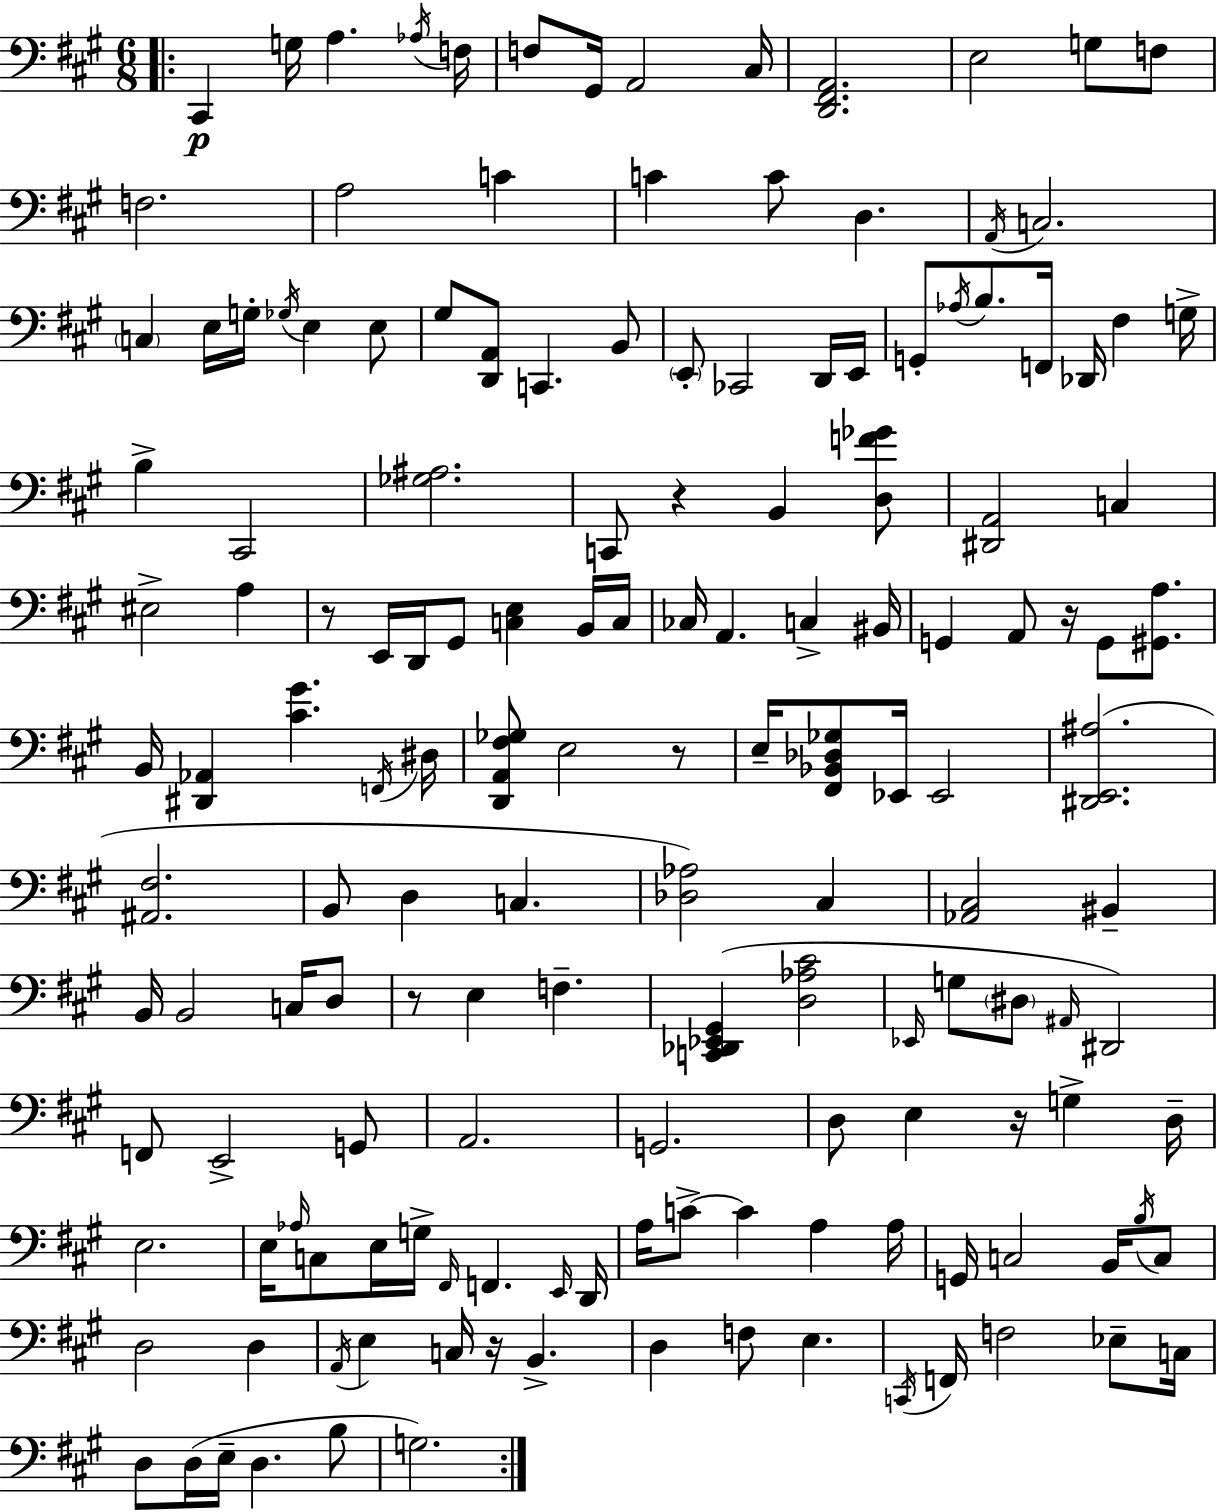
C#2/q G3/s A3/q. {Ab3/s} F3/s F3/e G#2/s A2/h C#3/s [D2,F#2,A2]/h. E3/h G3/e F3/e F3/h. A3/h C4/q C4/q C4/e D3/q. {A2/s} C3/h. C3/q E3/s G3/s {Gb3/s} E3/q E3/e G#3/e [D2,A2]/e C2/q. B2/e E2/e Cb2/h D2/s E2/s G2/e {Ab3/s} B3/e. F2/s Db2/s F#3/q G3/s B3/q C#2/h [Gb3,A#3]/h. C2/e R/q B2/q [D3,F4,Gb4]/e [D#2,A2]/h C3/q E#3/h A3/q R/e E2/s D2/s G#2/e [C3,E3]/q B2/s C3/s Cb3/s A2/q. C3/q B#2/s G2/q A2/e R/s G2/e [G#2,A3]/e. B2/s [D#2,Ab2]/q [C#4,G#4]/q. {F2/s} D#3/s [D2,A2,F#3,Gb3]/e E3/h R/e E3/s [F#2,Bb2,Db3,Gb3]/e Eb2/s Eb2/h [D#2,E2,A#3]/h. [A#2,F#3]/h. B2/e D3/q C3/q. [Db3,Ab3]/h C#3/q [Ab2,C#3]/h B#2/q B2/s B2/h C3/s D3/e R/e E3/q F3/q. [C2,Db2,Eb2,G#2]/q [D3,Ab3,C#4]/h {Eb2/s} G3/e D#3/e {A#2/s} D#2/h F2/e E2/h G2/e A2/h. G2/h. D3/e E3/q R/s G3/q D3/s E3/h. E3/s {Ab3/s} C3/e E3/s G3/s {F#2/s} F2/q. {E2/s} D2/s A3/s C4/e C4/q A3/q A3/s G2/s C3/h B2/s {B3/s} C3/e D3/h D3/q {A2/s} E3/q C3/s R/s B2/q. D3/q F3/e E3/q. {C2/s} F2/s F3/h Eb3/e C3/s D3/e D3/s E3/s D3/q. B3/e G3/h.